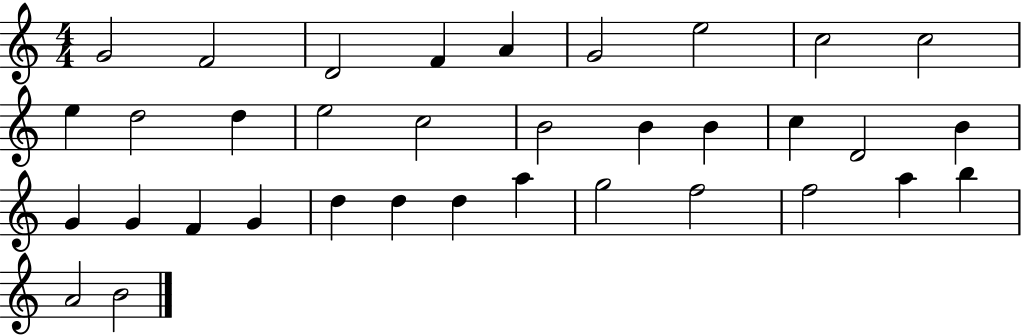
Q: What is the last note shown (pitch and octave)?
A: B4